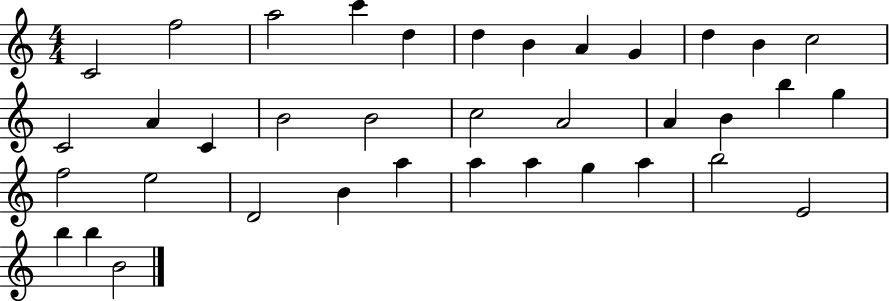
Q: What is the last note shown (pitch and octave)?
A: B4